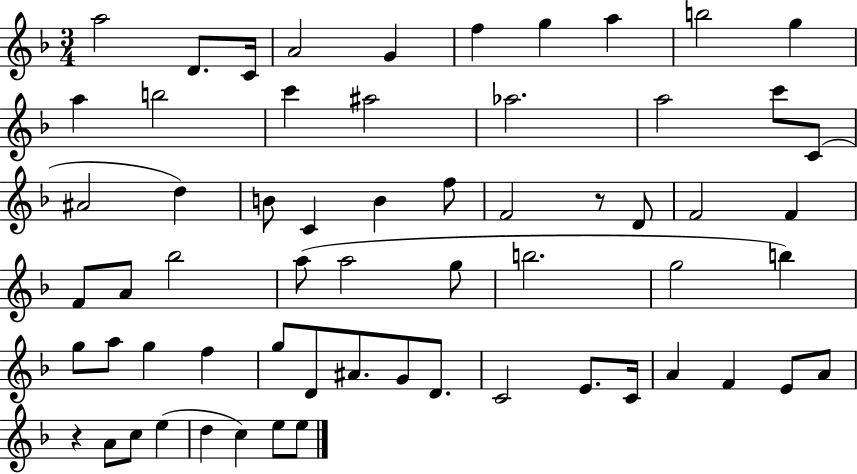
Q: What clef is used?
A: treble